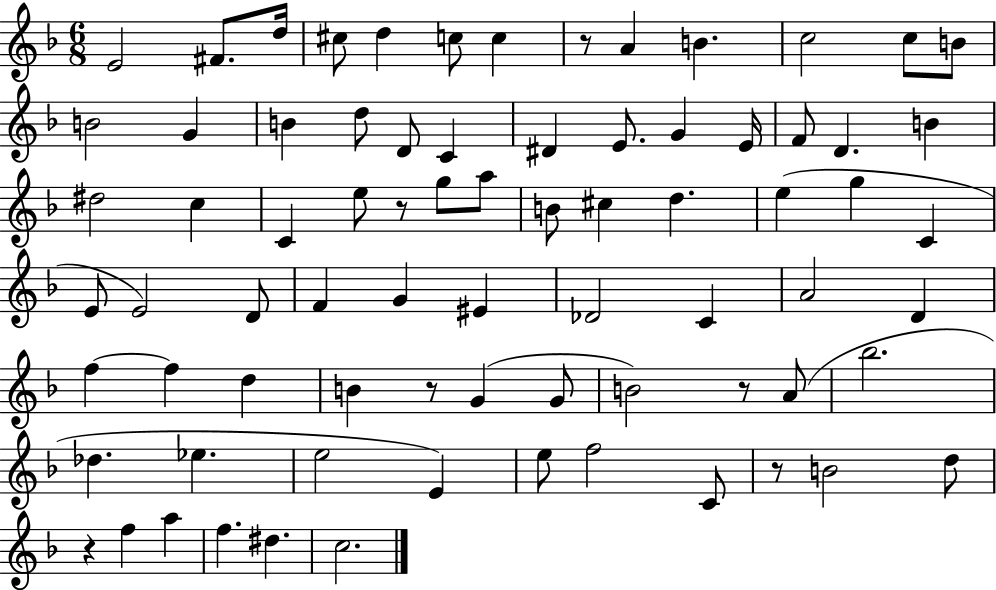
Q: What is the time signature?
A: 6/8